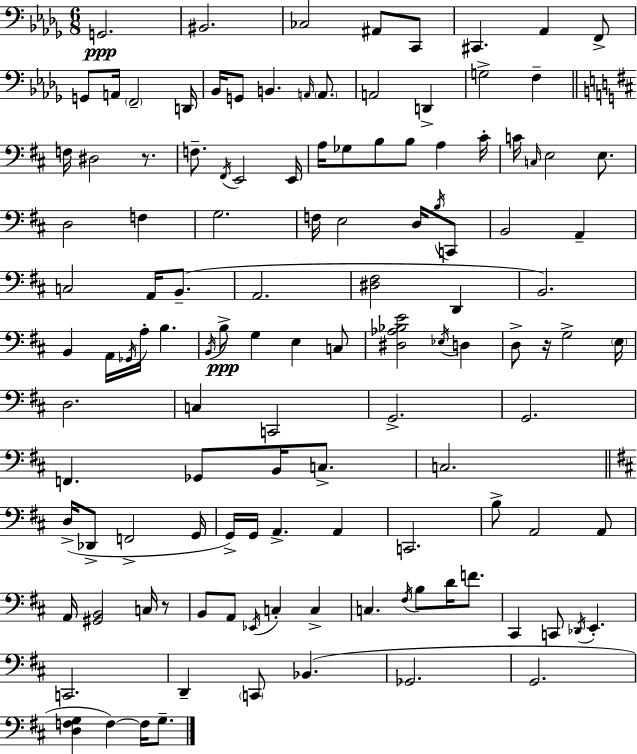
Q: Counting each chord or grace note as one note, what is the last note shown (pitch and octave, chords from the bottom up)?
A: G3